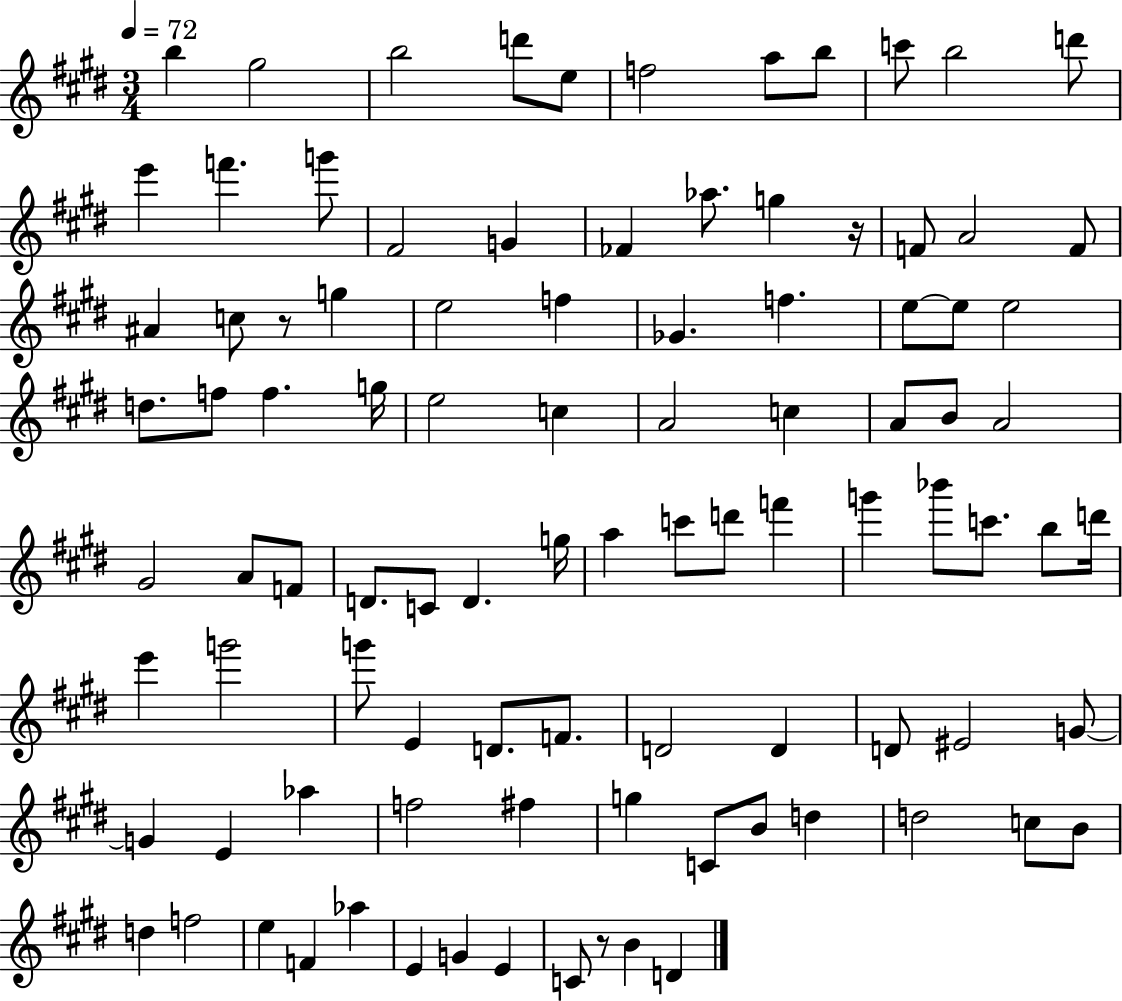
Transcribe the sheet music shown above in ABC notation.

X:1
T:
M:3/4
L:1/8
Q:1/4=72
K:E
b2 g4 | b4 =d' e | =f4 a b | =c' b4 =d' |
e'2 =f'3 =g' | F4 =G2 | _F2 _a3/2 =g2 z/2 | =F A4 =F |
^A2 =c z =g2 | e4 =f2 | _G3 =f3 | e- e e4 |
=d3/2 =f =f3 =g/2 | e4 =c2 | A4 =c2 | A B A4 |
G4 A =F | =D3/2 =C =D3 =g/2 | a2 =c' =d' =f'2 | =g'2 _b' =c'3/2 =b =d'/2 |
e'2 =g'4 | =g' E2 =D3/2 =F3/2 | =D4 =D2 | =D ^E4 =G- |
=G2 E2 _a2 | =f4 ^f2 | =g2 =C B =d2 | =d4 =c B |
=d2 =f4 | e2 =F2 _a2 | E2 =G2 E2 | =C z B2 =D2 |]